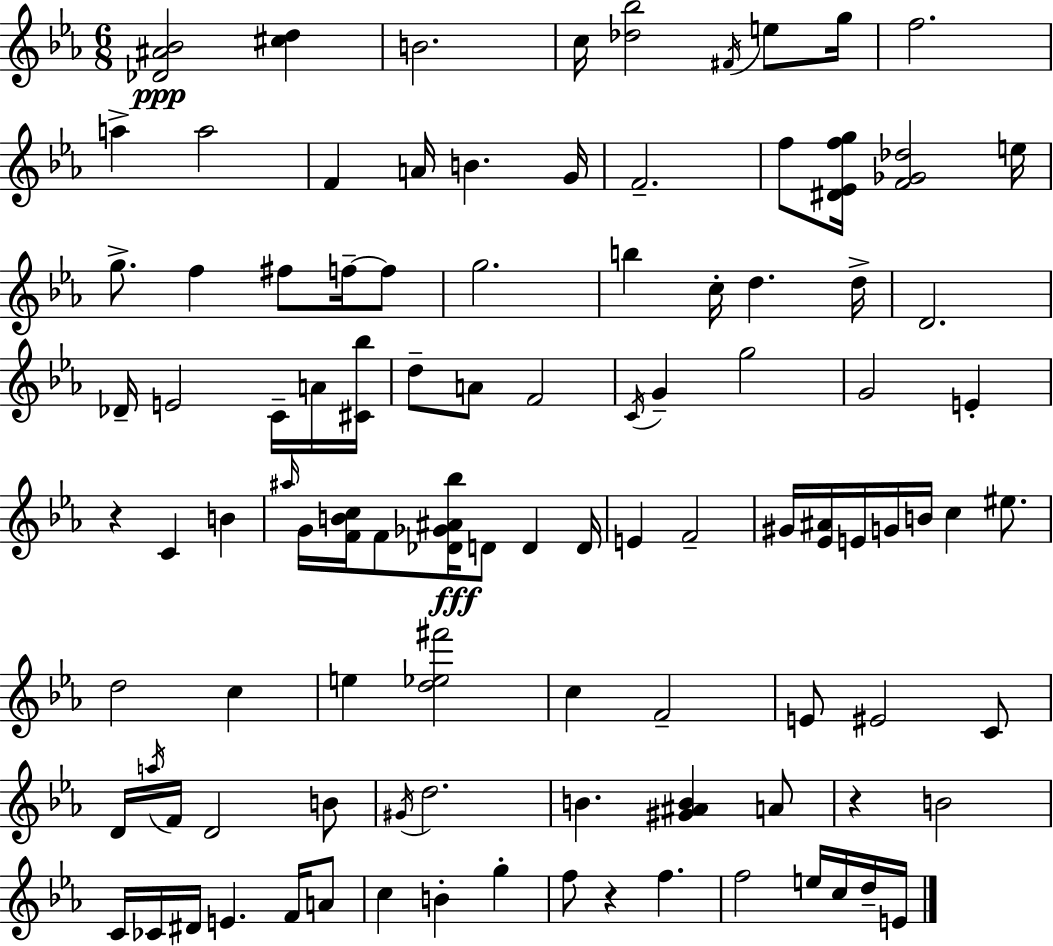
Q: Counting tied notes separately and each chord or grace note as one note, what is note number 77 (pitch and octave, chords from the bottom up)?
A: B4